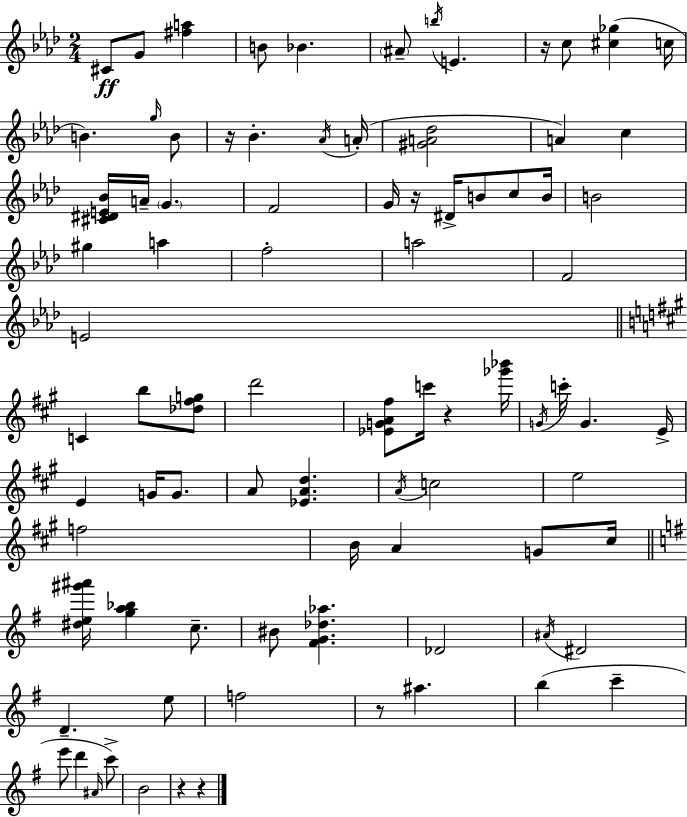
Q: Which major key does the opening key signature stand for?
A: Ab major